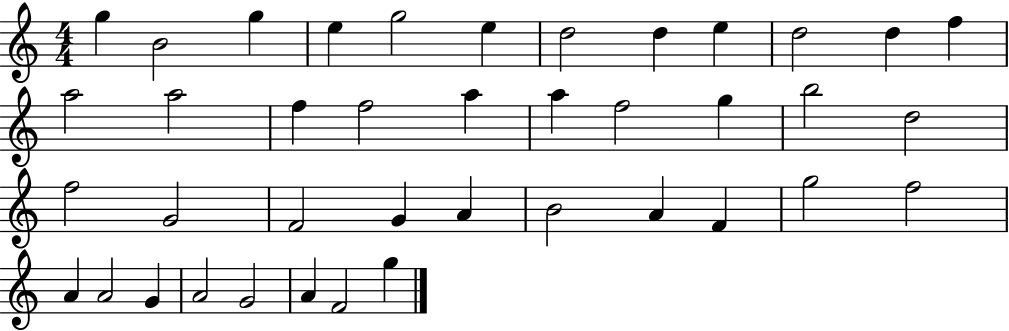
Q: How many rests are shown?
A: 0